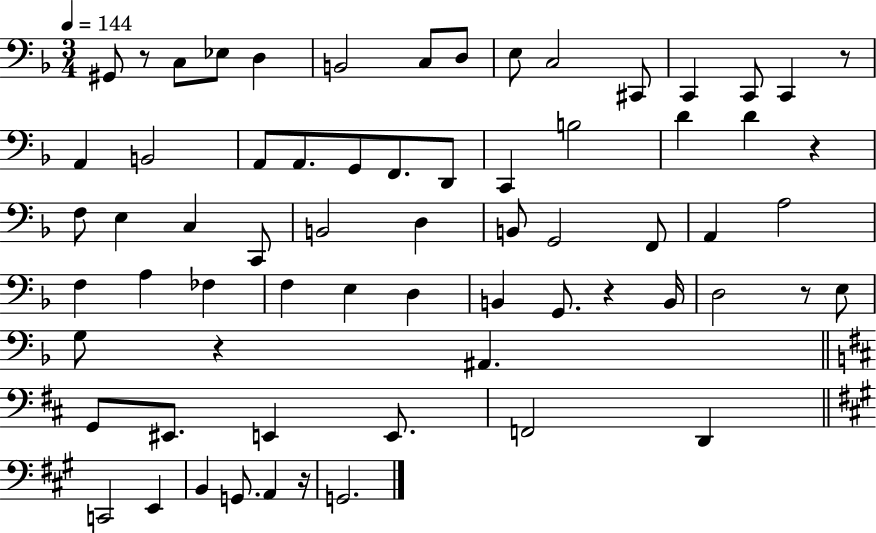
X:1
T:
M:3/4
L:1/8
Q:1/4=144
K:F clef=bass
^G,, z C, _E, D,2 | =B,,4 C, D, | E, C,4 ^C,, | C,,2 C,, C,,2 z |
A,,2 =B,,4 | A,, A,,3/2 G,, F,,3/2 D,, | C,,2 =B,4 | D2 D2 z2 |
F, E,2 C,2 C,, | =B,,4 D,2 | =B,, G,,4 F,, | A,,2 A,4 |
F,2 A,2 _F,2 | F,2 E,2 D,2 | =B,,2 G,,3/2 z2 =B,,/2 | D,4 z E, |
G, z2 ^A,,3 ||
K:D clef=bass
G,, ^E,,3/2 =E,,2 =E,,3/2 | =F,,4 D,,2 ||
K:A clef=bass
=C,,4 E,,2 | B,,2 =G,,3/2 A,,2 z/2 | =G,,6 |]